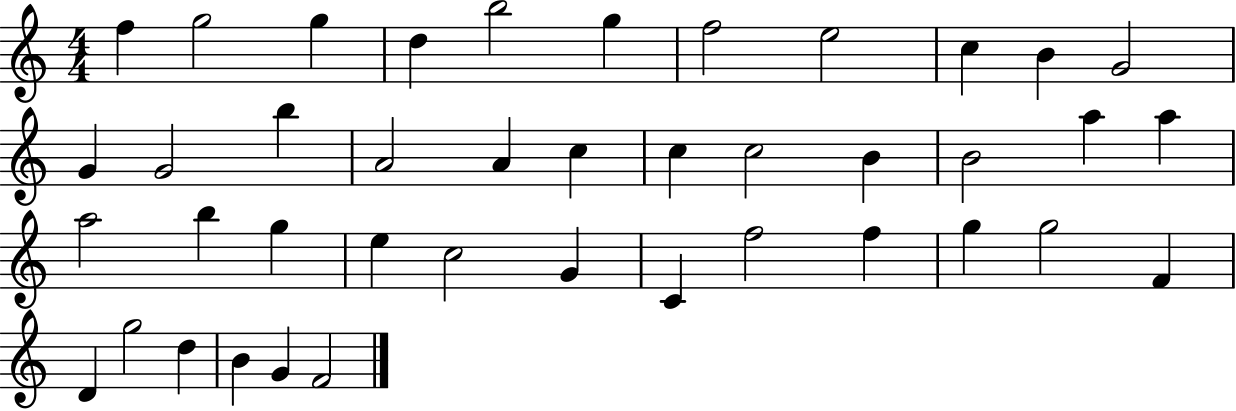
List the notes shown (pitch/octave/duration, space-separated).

F5/q G5/h G5/q D5/q B5/h G5/q F5/h E5/h C5/q B4/q G4/h G4/q G4/h B5/q A4/h A4/q C5/q C5/q C5/h B4/q B4/h A5/q A5/q A5/h B5/q G5/q E5/q C5/h G4/q C4/q F5/h F5/q G5/q G5/h F4/q D4/q G5/h D5/q B4/q G4/q F4/h